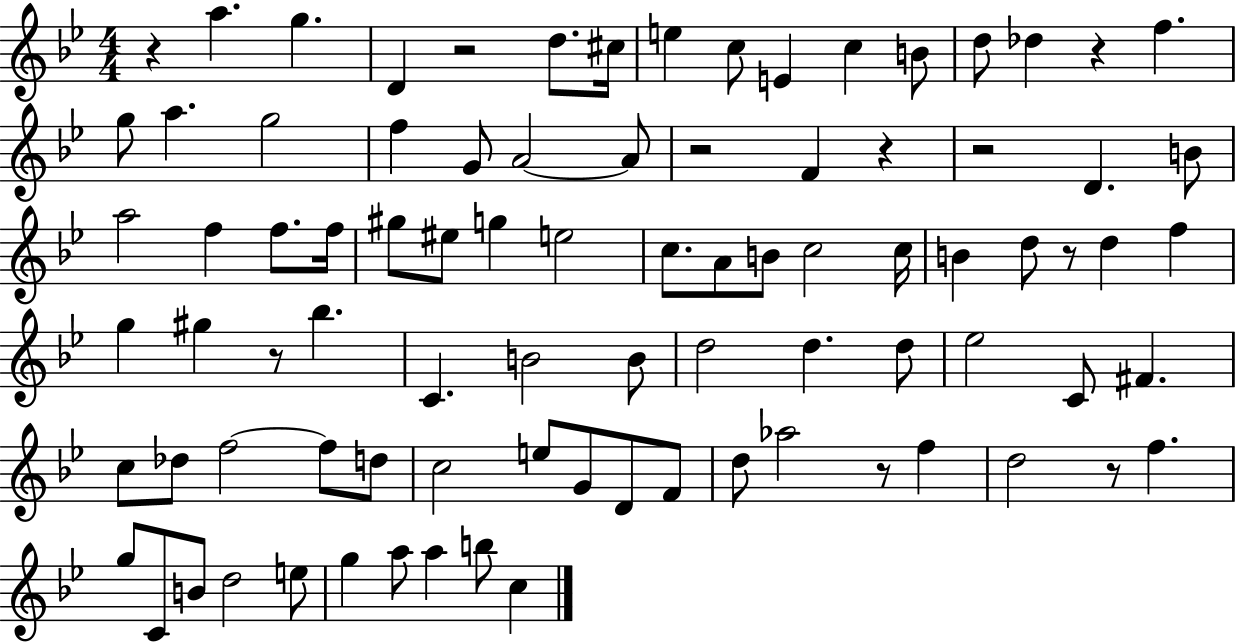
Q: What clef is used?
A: treble